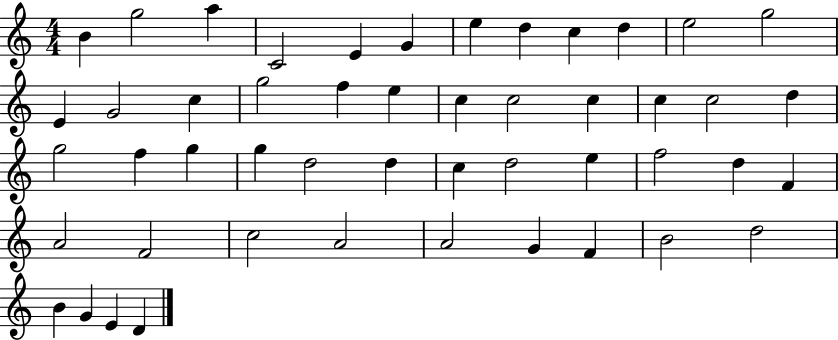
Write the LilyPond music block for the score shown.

{
  \clef treble
  \numericTimeSignature
  \time 4/4
  \key c \major
  b'4 g''2 a''4 | c'2 e'4 g'4 | e''4 d''4 c''4 d''4 | e''2 g''2 | \break e'4 g'2 c''4 | g''2 f''4 e''4 | c''4 c''2 c''4 | c''4 c''2 d''4 | \break g''2 f''4 g''4 | g''4 d''2 d''4 | c''4 d''2 e''4 | f''2 d''4 f'4 | \break a'2 f'2 | c''2 a'2 | a'2 g'4 f'4 | b'2 d''2 | \break b'4 g'4 e'4 d'4 | \bar "|."
}